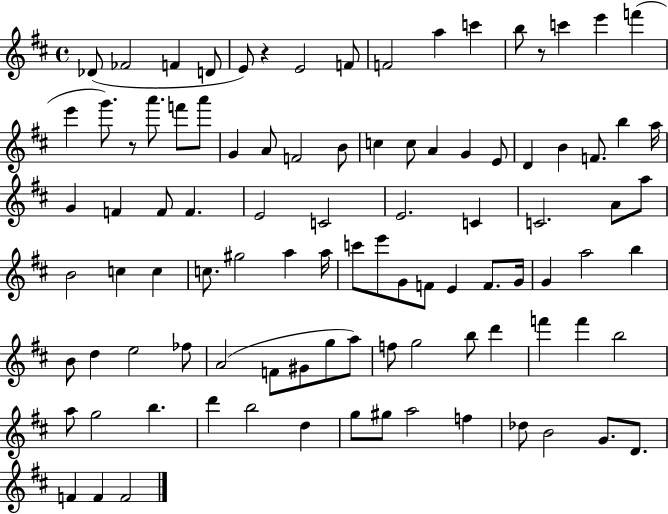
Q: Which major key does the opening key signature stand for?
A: D major